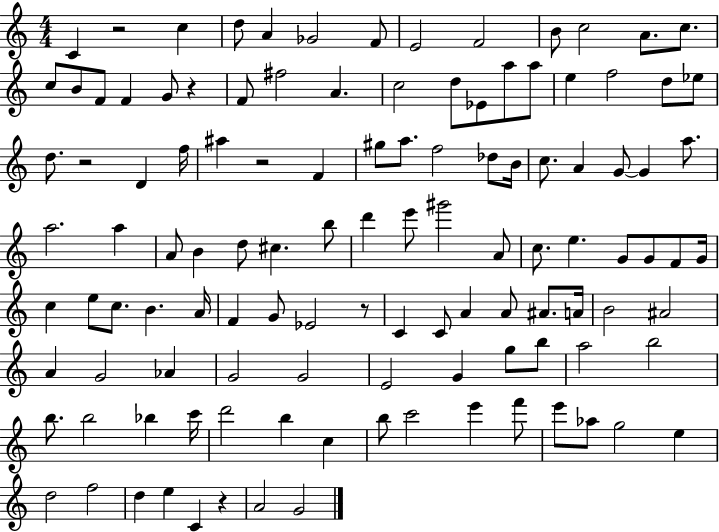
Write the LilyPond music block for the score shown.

{
  \clef treble
  \numericTimeSignature
  \time 4/4
  \key c \major
  c'4 r2 c''4 | d''8 a'4 ges'2 f'8 | e'2 f'2 | b'8 c''2 a'8. c''8. | \break c''8 b'8 f'8 f'4 g'8 r4 | f'8 fis''2 a'4. | c''2 d''8 ees'8 a''8 a''8 | e''4 f''2 d''8 ees''8 | \break d''8. r2 d'4 f''16 | ais''4 r2 f'4 | gis''8 a''8. f''2 des''8 b'16 | c''8. a'4 g'8~ g'4 a''8. | \break a''2. a''4 | a'8 b'4 d''8 cis''4. b''8 | d'''4 e'''8 gis'''2 a'8 | c''8. e''4. g'8 g'8 f'8 g'16 | \break c''4 e''8 c''8. b'4. a'16 | f'4 g'8 ees'2 r8 | c'4 c'8 a'4 a'8 ais'8. a'16 | b'2 ais'2 | \break a'4 g'2 aes'4 | g'2 g'2 | e'2 g'4 g''8 b''8 | a''2 b''2 | \break b''8. b''2 bes''4 c'''16 | d'''2 b''4 c''4 | b''8 c'''2 e'''4 f'''8 | e'''8 aes''8 g''2 e''4 | \break d''2 f''2 | d''4 e''4 c'4 r4 | a'2 g'2 | \bar "|."
}